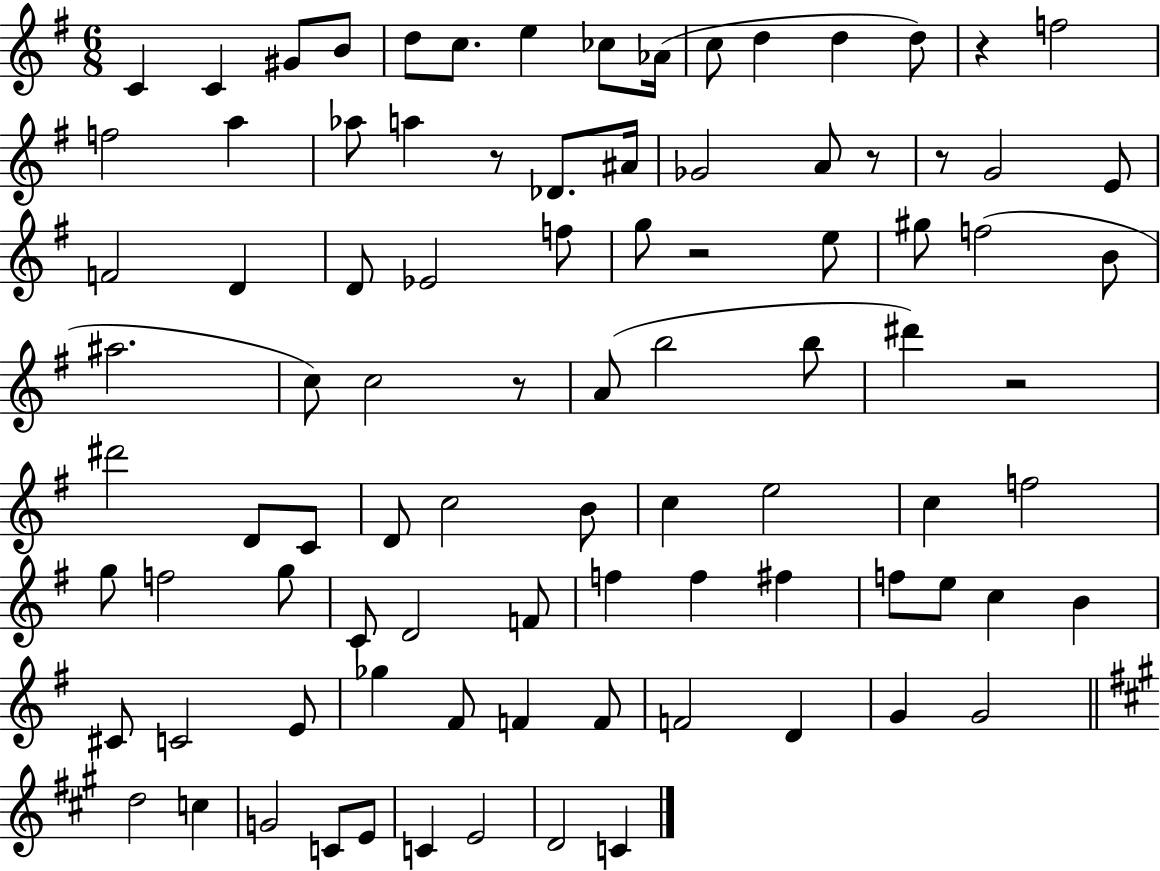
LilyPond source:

{
  \clef treble
  \numericTimeSignature
  \time 6/8
  \key g \major
  c'4 c'4 gis'8 b'8 | d''8 c''8. e''4 ces''8 aes'16( | c''8 d''4 d''4 d''8) | r4 f''2 | \break f''2 a''4 | aes''8 a''4 r8 des'8. ais'16 | ges'2 a'8 r8 | r8 g'2 e'8 | \break f'2 d'4 | d'8 ees'2 f''8 | g''8 r2 e''8 | gis''8 f''2( b'8 | \break ais''2. | c''8) c''2 r8 | a'8( b''2 b''8 | dis'''4) r2 | \break dis'''2 d'8 c'8 | d'8 c''2 b'8 | c''4 e''2 | c''4 f''2 | \break g''8 f''2 g''8 | c'8 d'2 f'8 | f''4 f''4 fis''4 | f''8 e''8 c''4 b'4 | \break cis'8 c'2 e'8 | ges''4 fis'8 f'4 f'8 | f'2 d'4 | g'4 g'2 | \break \bar "||" \break \key a \major d''2 c''4 | g'2 c'8 e'8 | c'4 e'2 | d'2 c'4 | \break \bar "|."
}